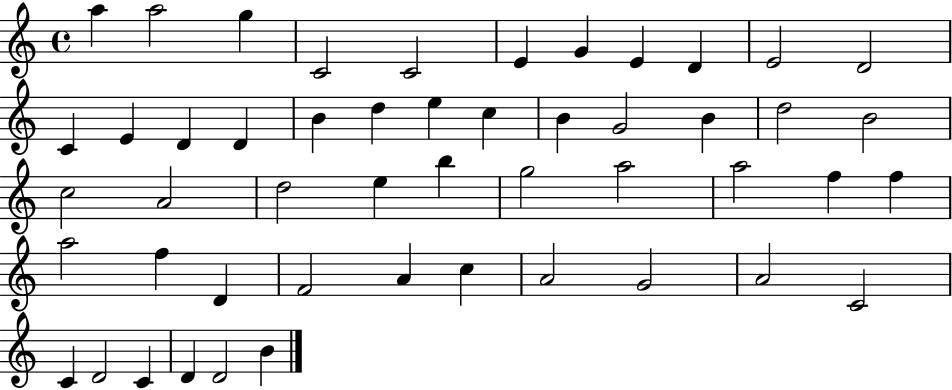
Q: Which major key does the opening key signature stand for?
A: C major